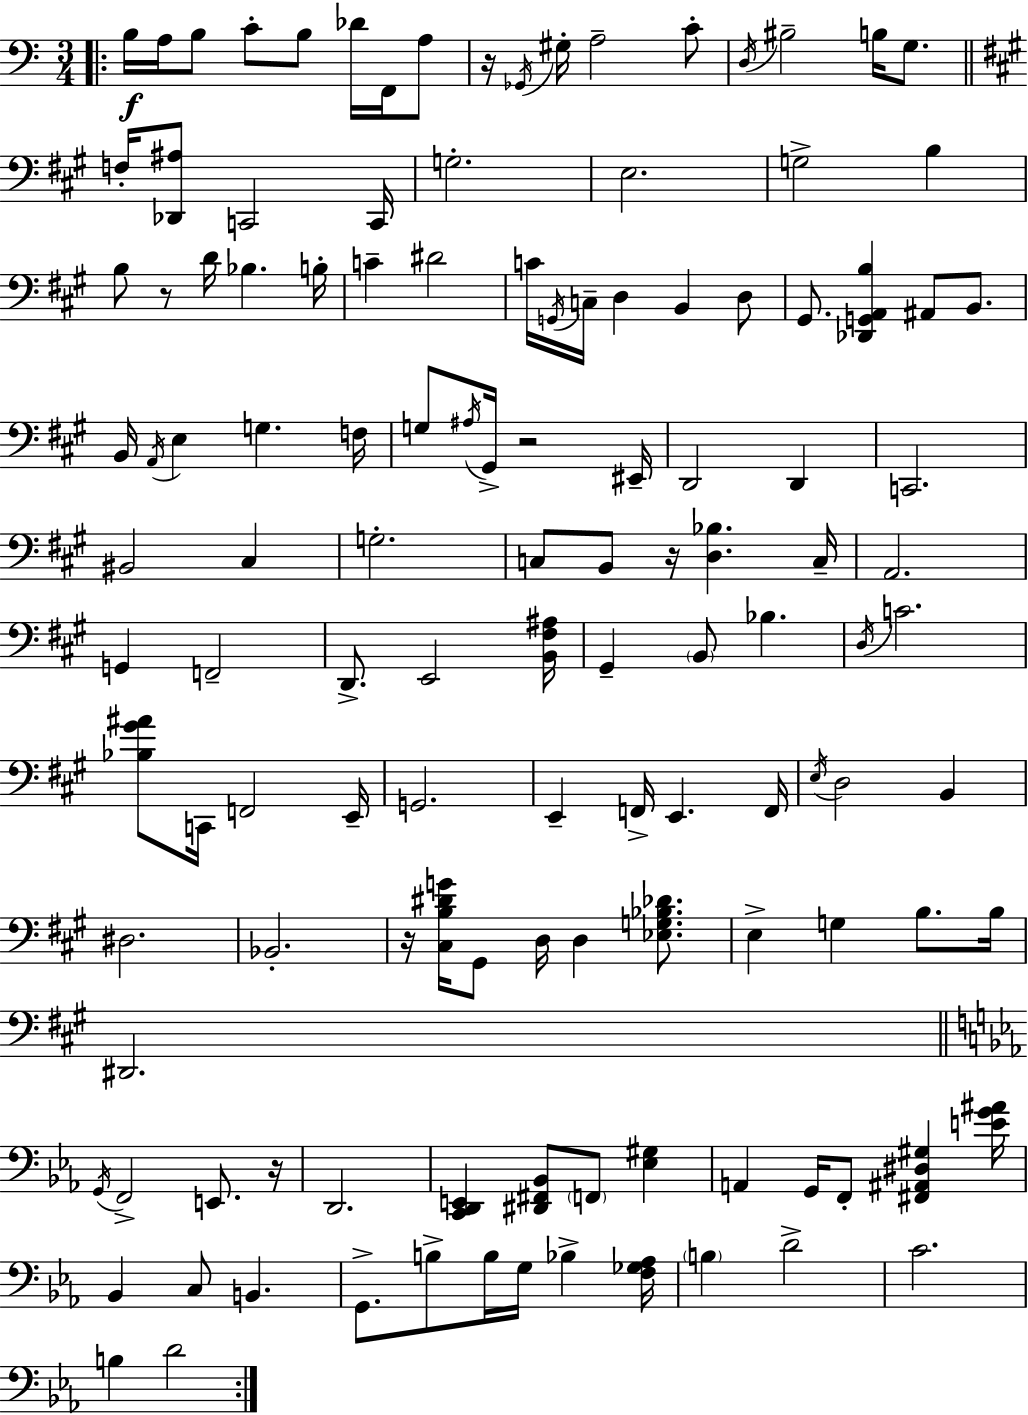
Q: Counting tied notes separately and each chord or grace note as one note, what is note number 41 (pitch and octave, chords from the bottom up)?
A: B2